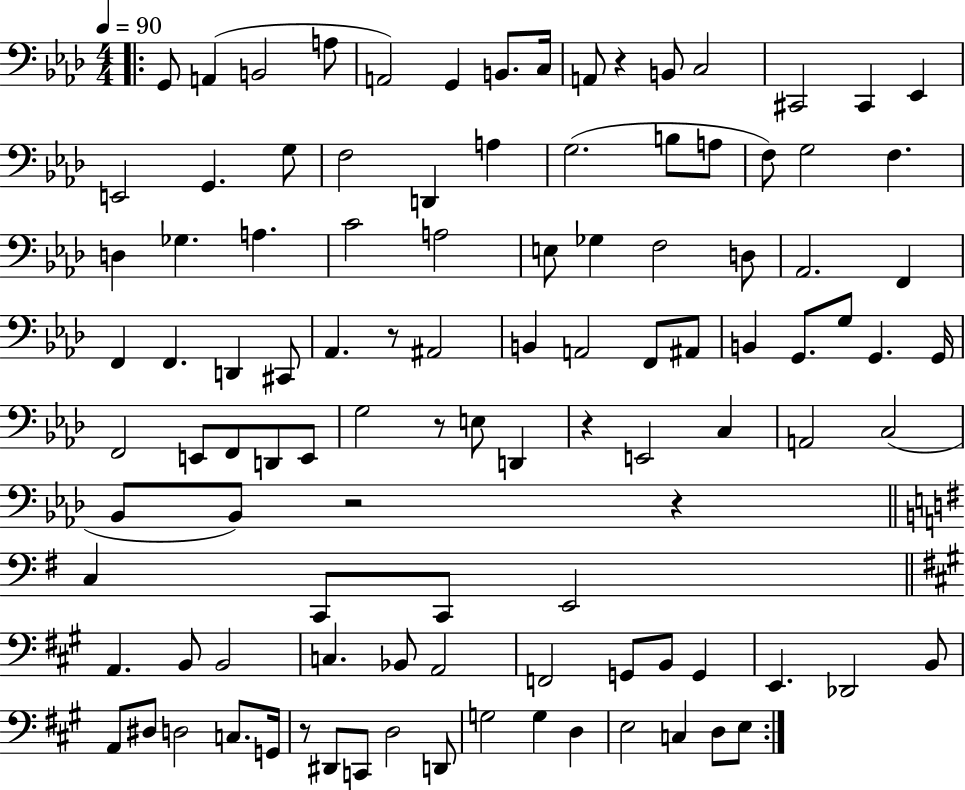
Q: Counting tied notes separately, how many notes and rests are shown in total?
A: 106